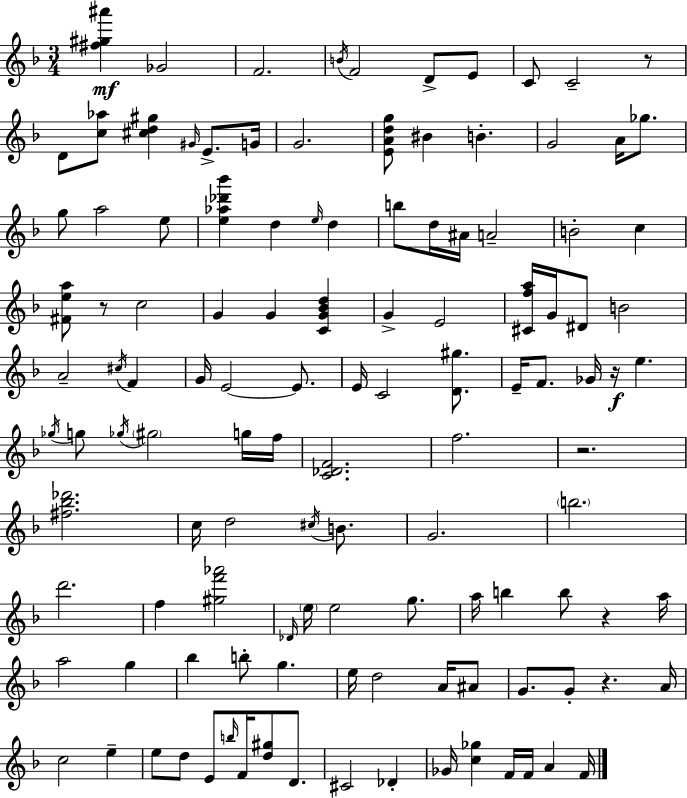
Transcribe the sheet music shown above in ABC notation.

X:1
T:
M:3/4
L:1/8
K:Dm
!mf![^f^g^a']2 _G4 | F6 | {/=B/2} F4 !accent!D E | C !tenuto!C4 z |
D [c_a] [^cd^g]2 {^G/2} !accent!E3/2 =G/2 | G6 | [EAdg] ^B2 .=B3 | G4 A/2 _g3/2 |
g a4 e | [e_a_d'b']2 =d2 {e/2} =d2 | =b d/2 ^A/2 !tenuto!=A4 | .=B4 c2 |
[^Fea] z c4 | G2 G2 [CGBd]2 | !accent!G2 E4 | [^Cfa]/2 G/2 ^D =B4 |
!tenuto!A4 {/^c/2} F2 | G/2 E4- E3/2 | E/2 C4 [D^g]3/2 | !tenuto!E/2 F3/2 _G/2 !f!z/2 e3 |
{/_g/2} =g {/_g/2} ^g4 =g/2 f/2 | [C_DF]6 | f6 | z6 |
[^fb_d']6 | c/2 d4 {/^c/2} =B3/2 | G6 | =b6 |
d'6 | f2 [^gf'_a']4 | {_D/2} e/2 e4 g3/2 | a/2 =b2 =b z2 a/2 |
a4 g2 | b2 .=b g3 | e/2 d4 A/2 ^A | G3/2 .G z3 A/2 |
c4 !tenuto!e2 | e d E {=b/2} F/2 [d^g] D3/2 | ^C4 ._D2 | _G/2 [c_g]2 F/2 F/2 A2 F/2 |]